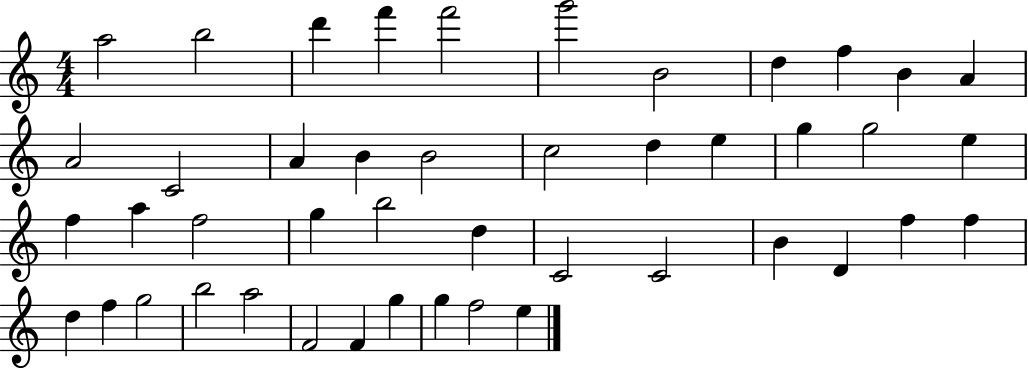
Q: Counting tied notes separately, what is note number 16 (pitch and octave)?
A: B4